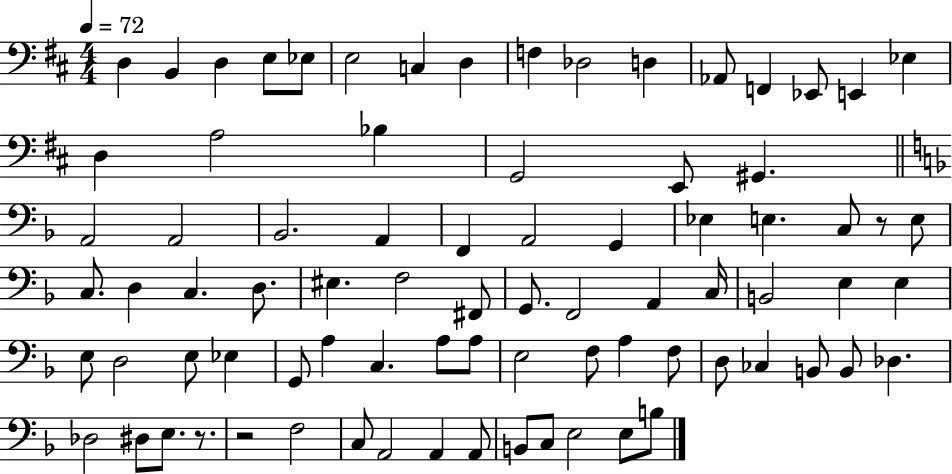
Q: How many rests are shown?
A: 3